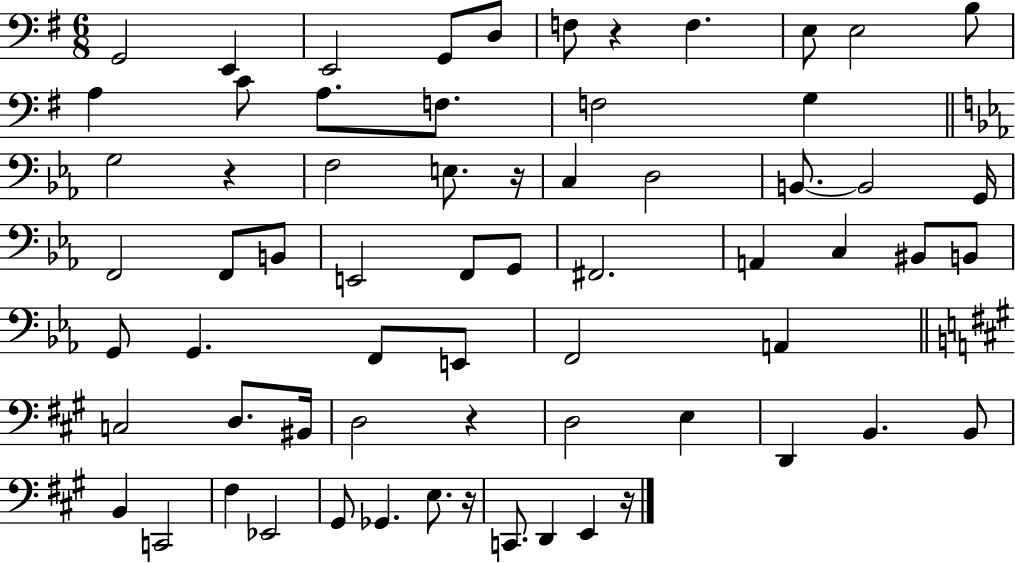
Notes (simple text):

G2/h E2/q E2/h G2/e D3/e F3/e R/q F3/q. E3/e E3/h B3/e A3/q C4/e A3/e. F3/e. F3/h G3/q G3/h R/q F3/h E3/e. R/s C3/q D3/h B2/e. B2/h G2/s F2/h F2/e B2/e E2/h F2/e G2/e F#2/h. A2/q C3/q B#2/e B2/e G2/e G2/q. F2/e E2/e F2/h A2/q C3/h D3/e. B#2/s D3/h R/q D3/h E3/q D2/q B2/q. B2/e B2/q C2/h F#3/q Eb2/h G#2/e Gb2/q. E3/e. R/s C2/e. D2/q E2/q R/s